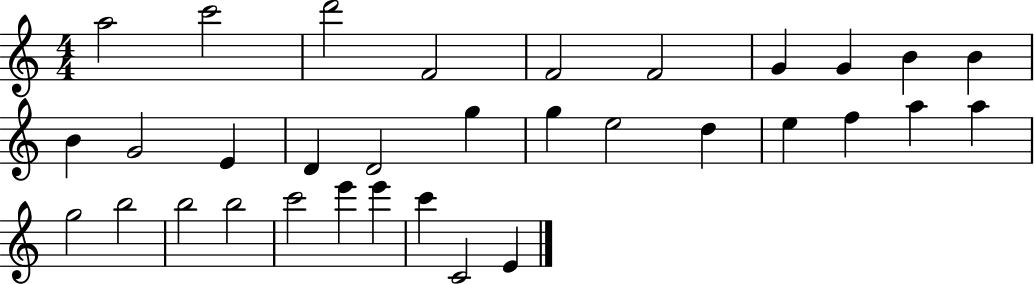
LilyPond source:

{
  \clef treble
  \numericTimeSignature
  \time 4/4
  \key c \major
  a''2 c'''2 | d'''2 f'2 | f'2 f'2 | g'4 g'4 b'4 b'4 | \break b'4 g'2 e'4 | d'4 d'2 g''4 | g''4 e''2 d''4 | e''4 f''4 a''4 a''4 | \break g''2 b''2 | b''2 b''2 | c'''2 e'''4 e'''4 | c'''4 c'2 e'4 | \break \bar "|."
}